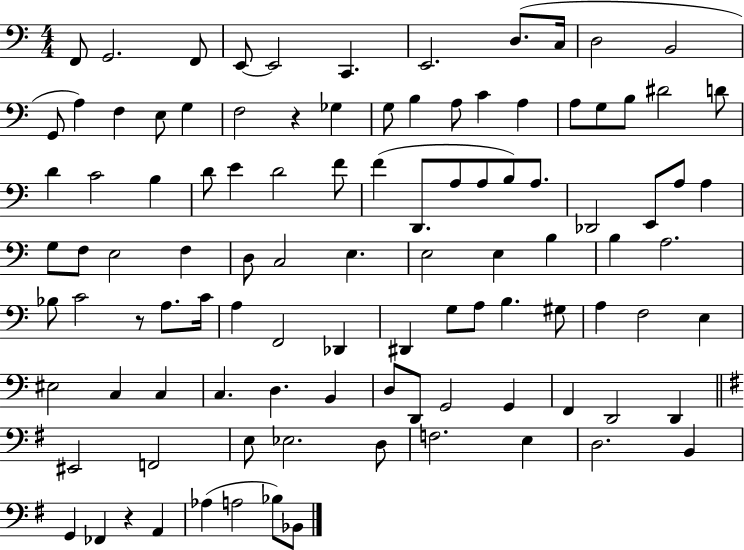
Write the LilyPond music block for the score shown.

{
  \clef bass
  \numericTimeSignature
  \time 4/4
  \key c \major
  f,8 g,2. f,8 | e,8~ e,2 c,4. | e,2. d8.( c16 | d2 b,2 | \break g,8 a4) f4 e8 g4 | f2 r4 ges4 | g8 b4 a8 c'4 a4 | a8 g8 b8 dis'2 d'8 | \break d'4 c'2 b4 | d'8 e'4 d'2 f'8 | f'4( d,8. a8 a8 b8) a8. | des,2 e,8 a8 a4 | \break g8 f8 e2 f4 | d8 c2 e4. | e2 e4 b4 | b4 a2. | \break bes8 c'2 r8 a8. c'16 | a4 f,2 des,4 | dis,4 g8 a8 b4. gis8 | a4 f2 e4 | \break eis2 c4 c4 | c4. d4. b,4 | d8 d,8 g,2 g,4 | f,4 d,2 d,4 | \break \bar "||" \break \key e \minor eis,2 f,2 | e8 ees2. d8 | f2. e4 | d2. b,4 | \break g,4 fes,4 r4 a,4 | aes4( a2 bes8) bes,8 | \bar "|."
}